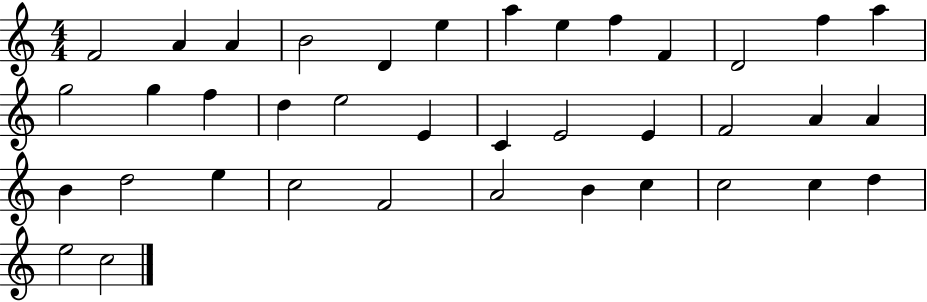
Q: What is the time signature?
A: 4/4